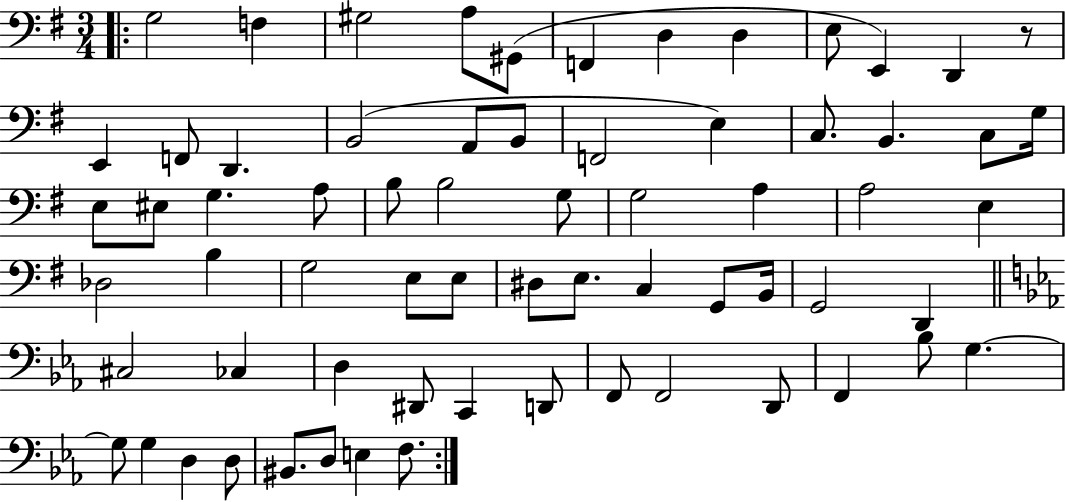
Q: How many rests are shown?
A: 1